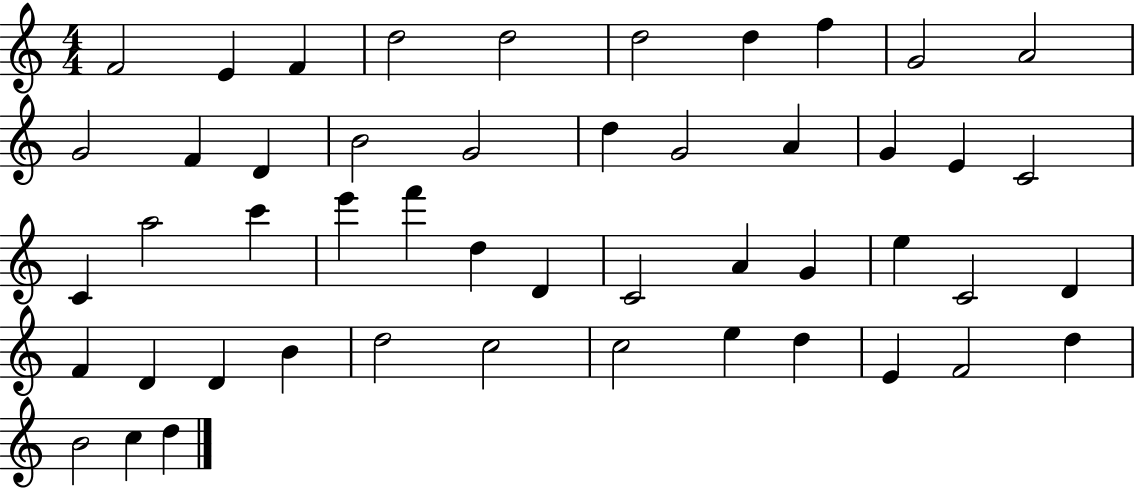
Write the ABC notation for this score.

X:1
T:
M:4/4
L:1/8
K:C
F4 E2 F2 | d4 d4 | d4 d2 f2 | G4 A4 |
G4 F2 D2 | B4 G4 | d2 G4 A2 | G2 E2 C4 |
C2 a4 c'2 | e'2 f'2 d2 D2 | C4 A2 G2 | e2 C4 D2 |
F2 D2 D2 B2 | d4 c4 | c4 e2 d2 | E2 F4 d2 |
B4 c2 d2 |]